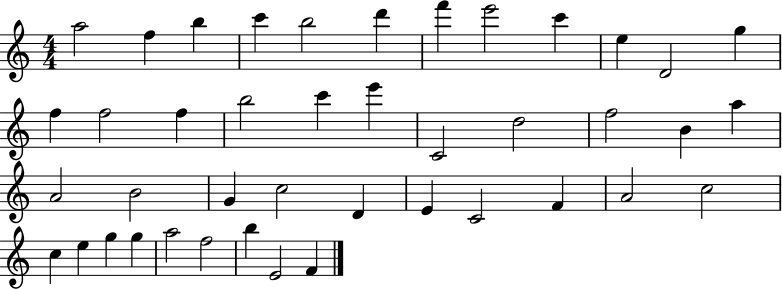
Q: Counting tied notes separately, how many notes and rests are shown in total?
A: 42